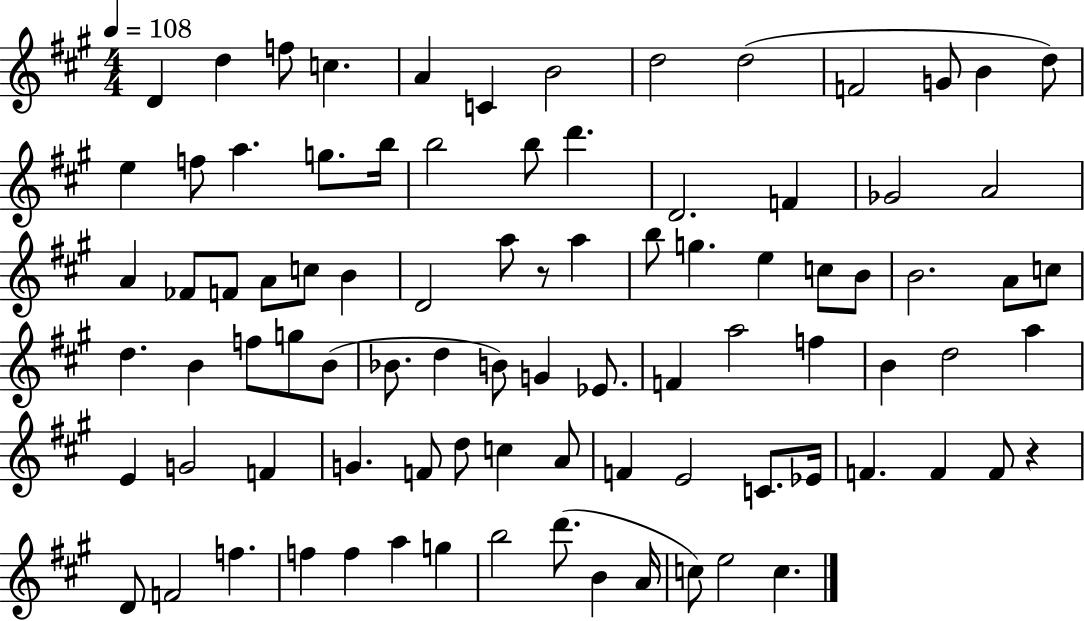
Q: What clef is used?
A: treble